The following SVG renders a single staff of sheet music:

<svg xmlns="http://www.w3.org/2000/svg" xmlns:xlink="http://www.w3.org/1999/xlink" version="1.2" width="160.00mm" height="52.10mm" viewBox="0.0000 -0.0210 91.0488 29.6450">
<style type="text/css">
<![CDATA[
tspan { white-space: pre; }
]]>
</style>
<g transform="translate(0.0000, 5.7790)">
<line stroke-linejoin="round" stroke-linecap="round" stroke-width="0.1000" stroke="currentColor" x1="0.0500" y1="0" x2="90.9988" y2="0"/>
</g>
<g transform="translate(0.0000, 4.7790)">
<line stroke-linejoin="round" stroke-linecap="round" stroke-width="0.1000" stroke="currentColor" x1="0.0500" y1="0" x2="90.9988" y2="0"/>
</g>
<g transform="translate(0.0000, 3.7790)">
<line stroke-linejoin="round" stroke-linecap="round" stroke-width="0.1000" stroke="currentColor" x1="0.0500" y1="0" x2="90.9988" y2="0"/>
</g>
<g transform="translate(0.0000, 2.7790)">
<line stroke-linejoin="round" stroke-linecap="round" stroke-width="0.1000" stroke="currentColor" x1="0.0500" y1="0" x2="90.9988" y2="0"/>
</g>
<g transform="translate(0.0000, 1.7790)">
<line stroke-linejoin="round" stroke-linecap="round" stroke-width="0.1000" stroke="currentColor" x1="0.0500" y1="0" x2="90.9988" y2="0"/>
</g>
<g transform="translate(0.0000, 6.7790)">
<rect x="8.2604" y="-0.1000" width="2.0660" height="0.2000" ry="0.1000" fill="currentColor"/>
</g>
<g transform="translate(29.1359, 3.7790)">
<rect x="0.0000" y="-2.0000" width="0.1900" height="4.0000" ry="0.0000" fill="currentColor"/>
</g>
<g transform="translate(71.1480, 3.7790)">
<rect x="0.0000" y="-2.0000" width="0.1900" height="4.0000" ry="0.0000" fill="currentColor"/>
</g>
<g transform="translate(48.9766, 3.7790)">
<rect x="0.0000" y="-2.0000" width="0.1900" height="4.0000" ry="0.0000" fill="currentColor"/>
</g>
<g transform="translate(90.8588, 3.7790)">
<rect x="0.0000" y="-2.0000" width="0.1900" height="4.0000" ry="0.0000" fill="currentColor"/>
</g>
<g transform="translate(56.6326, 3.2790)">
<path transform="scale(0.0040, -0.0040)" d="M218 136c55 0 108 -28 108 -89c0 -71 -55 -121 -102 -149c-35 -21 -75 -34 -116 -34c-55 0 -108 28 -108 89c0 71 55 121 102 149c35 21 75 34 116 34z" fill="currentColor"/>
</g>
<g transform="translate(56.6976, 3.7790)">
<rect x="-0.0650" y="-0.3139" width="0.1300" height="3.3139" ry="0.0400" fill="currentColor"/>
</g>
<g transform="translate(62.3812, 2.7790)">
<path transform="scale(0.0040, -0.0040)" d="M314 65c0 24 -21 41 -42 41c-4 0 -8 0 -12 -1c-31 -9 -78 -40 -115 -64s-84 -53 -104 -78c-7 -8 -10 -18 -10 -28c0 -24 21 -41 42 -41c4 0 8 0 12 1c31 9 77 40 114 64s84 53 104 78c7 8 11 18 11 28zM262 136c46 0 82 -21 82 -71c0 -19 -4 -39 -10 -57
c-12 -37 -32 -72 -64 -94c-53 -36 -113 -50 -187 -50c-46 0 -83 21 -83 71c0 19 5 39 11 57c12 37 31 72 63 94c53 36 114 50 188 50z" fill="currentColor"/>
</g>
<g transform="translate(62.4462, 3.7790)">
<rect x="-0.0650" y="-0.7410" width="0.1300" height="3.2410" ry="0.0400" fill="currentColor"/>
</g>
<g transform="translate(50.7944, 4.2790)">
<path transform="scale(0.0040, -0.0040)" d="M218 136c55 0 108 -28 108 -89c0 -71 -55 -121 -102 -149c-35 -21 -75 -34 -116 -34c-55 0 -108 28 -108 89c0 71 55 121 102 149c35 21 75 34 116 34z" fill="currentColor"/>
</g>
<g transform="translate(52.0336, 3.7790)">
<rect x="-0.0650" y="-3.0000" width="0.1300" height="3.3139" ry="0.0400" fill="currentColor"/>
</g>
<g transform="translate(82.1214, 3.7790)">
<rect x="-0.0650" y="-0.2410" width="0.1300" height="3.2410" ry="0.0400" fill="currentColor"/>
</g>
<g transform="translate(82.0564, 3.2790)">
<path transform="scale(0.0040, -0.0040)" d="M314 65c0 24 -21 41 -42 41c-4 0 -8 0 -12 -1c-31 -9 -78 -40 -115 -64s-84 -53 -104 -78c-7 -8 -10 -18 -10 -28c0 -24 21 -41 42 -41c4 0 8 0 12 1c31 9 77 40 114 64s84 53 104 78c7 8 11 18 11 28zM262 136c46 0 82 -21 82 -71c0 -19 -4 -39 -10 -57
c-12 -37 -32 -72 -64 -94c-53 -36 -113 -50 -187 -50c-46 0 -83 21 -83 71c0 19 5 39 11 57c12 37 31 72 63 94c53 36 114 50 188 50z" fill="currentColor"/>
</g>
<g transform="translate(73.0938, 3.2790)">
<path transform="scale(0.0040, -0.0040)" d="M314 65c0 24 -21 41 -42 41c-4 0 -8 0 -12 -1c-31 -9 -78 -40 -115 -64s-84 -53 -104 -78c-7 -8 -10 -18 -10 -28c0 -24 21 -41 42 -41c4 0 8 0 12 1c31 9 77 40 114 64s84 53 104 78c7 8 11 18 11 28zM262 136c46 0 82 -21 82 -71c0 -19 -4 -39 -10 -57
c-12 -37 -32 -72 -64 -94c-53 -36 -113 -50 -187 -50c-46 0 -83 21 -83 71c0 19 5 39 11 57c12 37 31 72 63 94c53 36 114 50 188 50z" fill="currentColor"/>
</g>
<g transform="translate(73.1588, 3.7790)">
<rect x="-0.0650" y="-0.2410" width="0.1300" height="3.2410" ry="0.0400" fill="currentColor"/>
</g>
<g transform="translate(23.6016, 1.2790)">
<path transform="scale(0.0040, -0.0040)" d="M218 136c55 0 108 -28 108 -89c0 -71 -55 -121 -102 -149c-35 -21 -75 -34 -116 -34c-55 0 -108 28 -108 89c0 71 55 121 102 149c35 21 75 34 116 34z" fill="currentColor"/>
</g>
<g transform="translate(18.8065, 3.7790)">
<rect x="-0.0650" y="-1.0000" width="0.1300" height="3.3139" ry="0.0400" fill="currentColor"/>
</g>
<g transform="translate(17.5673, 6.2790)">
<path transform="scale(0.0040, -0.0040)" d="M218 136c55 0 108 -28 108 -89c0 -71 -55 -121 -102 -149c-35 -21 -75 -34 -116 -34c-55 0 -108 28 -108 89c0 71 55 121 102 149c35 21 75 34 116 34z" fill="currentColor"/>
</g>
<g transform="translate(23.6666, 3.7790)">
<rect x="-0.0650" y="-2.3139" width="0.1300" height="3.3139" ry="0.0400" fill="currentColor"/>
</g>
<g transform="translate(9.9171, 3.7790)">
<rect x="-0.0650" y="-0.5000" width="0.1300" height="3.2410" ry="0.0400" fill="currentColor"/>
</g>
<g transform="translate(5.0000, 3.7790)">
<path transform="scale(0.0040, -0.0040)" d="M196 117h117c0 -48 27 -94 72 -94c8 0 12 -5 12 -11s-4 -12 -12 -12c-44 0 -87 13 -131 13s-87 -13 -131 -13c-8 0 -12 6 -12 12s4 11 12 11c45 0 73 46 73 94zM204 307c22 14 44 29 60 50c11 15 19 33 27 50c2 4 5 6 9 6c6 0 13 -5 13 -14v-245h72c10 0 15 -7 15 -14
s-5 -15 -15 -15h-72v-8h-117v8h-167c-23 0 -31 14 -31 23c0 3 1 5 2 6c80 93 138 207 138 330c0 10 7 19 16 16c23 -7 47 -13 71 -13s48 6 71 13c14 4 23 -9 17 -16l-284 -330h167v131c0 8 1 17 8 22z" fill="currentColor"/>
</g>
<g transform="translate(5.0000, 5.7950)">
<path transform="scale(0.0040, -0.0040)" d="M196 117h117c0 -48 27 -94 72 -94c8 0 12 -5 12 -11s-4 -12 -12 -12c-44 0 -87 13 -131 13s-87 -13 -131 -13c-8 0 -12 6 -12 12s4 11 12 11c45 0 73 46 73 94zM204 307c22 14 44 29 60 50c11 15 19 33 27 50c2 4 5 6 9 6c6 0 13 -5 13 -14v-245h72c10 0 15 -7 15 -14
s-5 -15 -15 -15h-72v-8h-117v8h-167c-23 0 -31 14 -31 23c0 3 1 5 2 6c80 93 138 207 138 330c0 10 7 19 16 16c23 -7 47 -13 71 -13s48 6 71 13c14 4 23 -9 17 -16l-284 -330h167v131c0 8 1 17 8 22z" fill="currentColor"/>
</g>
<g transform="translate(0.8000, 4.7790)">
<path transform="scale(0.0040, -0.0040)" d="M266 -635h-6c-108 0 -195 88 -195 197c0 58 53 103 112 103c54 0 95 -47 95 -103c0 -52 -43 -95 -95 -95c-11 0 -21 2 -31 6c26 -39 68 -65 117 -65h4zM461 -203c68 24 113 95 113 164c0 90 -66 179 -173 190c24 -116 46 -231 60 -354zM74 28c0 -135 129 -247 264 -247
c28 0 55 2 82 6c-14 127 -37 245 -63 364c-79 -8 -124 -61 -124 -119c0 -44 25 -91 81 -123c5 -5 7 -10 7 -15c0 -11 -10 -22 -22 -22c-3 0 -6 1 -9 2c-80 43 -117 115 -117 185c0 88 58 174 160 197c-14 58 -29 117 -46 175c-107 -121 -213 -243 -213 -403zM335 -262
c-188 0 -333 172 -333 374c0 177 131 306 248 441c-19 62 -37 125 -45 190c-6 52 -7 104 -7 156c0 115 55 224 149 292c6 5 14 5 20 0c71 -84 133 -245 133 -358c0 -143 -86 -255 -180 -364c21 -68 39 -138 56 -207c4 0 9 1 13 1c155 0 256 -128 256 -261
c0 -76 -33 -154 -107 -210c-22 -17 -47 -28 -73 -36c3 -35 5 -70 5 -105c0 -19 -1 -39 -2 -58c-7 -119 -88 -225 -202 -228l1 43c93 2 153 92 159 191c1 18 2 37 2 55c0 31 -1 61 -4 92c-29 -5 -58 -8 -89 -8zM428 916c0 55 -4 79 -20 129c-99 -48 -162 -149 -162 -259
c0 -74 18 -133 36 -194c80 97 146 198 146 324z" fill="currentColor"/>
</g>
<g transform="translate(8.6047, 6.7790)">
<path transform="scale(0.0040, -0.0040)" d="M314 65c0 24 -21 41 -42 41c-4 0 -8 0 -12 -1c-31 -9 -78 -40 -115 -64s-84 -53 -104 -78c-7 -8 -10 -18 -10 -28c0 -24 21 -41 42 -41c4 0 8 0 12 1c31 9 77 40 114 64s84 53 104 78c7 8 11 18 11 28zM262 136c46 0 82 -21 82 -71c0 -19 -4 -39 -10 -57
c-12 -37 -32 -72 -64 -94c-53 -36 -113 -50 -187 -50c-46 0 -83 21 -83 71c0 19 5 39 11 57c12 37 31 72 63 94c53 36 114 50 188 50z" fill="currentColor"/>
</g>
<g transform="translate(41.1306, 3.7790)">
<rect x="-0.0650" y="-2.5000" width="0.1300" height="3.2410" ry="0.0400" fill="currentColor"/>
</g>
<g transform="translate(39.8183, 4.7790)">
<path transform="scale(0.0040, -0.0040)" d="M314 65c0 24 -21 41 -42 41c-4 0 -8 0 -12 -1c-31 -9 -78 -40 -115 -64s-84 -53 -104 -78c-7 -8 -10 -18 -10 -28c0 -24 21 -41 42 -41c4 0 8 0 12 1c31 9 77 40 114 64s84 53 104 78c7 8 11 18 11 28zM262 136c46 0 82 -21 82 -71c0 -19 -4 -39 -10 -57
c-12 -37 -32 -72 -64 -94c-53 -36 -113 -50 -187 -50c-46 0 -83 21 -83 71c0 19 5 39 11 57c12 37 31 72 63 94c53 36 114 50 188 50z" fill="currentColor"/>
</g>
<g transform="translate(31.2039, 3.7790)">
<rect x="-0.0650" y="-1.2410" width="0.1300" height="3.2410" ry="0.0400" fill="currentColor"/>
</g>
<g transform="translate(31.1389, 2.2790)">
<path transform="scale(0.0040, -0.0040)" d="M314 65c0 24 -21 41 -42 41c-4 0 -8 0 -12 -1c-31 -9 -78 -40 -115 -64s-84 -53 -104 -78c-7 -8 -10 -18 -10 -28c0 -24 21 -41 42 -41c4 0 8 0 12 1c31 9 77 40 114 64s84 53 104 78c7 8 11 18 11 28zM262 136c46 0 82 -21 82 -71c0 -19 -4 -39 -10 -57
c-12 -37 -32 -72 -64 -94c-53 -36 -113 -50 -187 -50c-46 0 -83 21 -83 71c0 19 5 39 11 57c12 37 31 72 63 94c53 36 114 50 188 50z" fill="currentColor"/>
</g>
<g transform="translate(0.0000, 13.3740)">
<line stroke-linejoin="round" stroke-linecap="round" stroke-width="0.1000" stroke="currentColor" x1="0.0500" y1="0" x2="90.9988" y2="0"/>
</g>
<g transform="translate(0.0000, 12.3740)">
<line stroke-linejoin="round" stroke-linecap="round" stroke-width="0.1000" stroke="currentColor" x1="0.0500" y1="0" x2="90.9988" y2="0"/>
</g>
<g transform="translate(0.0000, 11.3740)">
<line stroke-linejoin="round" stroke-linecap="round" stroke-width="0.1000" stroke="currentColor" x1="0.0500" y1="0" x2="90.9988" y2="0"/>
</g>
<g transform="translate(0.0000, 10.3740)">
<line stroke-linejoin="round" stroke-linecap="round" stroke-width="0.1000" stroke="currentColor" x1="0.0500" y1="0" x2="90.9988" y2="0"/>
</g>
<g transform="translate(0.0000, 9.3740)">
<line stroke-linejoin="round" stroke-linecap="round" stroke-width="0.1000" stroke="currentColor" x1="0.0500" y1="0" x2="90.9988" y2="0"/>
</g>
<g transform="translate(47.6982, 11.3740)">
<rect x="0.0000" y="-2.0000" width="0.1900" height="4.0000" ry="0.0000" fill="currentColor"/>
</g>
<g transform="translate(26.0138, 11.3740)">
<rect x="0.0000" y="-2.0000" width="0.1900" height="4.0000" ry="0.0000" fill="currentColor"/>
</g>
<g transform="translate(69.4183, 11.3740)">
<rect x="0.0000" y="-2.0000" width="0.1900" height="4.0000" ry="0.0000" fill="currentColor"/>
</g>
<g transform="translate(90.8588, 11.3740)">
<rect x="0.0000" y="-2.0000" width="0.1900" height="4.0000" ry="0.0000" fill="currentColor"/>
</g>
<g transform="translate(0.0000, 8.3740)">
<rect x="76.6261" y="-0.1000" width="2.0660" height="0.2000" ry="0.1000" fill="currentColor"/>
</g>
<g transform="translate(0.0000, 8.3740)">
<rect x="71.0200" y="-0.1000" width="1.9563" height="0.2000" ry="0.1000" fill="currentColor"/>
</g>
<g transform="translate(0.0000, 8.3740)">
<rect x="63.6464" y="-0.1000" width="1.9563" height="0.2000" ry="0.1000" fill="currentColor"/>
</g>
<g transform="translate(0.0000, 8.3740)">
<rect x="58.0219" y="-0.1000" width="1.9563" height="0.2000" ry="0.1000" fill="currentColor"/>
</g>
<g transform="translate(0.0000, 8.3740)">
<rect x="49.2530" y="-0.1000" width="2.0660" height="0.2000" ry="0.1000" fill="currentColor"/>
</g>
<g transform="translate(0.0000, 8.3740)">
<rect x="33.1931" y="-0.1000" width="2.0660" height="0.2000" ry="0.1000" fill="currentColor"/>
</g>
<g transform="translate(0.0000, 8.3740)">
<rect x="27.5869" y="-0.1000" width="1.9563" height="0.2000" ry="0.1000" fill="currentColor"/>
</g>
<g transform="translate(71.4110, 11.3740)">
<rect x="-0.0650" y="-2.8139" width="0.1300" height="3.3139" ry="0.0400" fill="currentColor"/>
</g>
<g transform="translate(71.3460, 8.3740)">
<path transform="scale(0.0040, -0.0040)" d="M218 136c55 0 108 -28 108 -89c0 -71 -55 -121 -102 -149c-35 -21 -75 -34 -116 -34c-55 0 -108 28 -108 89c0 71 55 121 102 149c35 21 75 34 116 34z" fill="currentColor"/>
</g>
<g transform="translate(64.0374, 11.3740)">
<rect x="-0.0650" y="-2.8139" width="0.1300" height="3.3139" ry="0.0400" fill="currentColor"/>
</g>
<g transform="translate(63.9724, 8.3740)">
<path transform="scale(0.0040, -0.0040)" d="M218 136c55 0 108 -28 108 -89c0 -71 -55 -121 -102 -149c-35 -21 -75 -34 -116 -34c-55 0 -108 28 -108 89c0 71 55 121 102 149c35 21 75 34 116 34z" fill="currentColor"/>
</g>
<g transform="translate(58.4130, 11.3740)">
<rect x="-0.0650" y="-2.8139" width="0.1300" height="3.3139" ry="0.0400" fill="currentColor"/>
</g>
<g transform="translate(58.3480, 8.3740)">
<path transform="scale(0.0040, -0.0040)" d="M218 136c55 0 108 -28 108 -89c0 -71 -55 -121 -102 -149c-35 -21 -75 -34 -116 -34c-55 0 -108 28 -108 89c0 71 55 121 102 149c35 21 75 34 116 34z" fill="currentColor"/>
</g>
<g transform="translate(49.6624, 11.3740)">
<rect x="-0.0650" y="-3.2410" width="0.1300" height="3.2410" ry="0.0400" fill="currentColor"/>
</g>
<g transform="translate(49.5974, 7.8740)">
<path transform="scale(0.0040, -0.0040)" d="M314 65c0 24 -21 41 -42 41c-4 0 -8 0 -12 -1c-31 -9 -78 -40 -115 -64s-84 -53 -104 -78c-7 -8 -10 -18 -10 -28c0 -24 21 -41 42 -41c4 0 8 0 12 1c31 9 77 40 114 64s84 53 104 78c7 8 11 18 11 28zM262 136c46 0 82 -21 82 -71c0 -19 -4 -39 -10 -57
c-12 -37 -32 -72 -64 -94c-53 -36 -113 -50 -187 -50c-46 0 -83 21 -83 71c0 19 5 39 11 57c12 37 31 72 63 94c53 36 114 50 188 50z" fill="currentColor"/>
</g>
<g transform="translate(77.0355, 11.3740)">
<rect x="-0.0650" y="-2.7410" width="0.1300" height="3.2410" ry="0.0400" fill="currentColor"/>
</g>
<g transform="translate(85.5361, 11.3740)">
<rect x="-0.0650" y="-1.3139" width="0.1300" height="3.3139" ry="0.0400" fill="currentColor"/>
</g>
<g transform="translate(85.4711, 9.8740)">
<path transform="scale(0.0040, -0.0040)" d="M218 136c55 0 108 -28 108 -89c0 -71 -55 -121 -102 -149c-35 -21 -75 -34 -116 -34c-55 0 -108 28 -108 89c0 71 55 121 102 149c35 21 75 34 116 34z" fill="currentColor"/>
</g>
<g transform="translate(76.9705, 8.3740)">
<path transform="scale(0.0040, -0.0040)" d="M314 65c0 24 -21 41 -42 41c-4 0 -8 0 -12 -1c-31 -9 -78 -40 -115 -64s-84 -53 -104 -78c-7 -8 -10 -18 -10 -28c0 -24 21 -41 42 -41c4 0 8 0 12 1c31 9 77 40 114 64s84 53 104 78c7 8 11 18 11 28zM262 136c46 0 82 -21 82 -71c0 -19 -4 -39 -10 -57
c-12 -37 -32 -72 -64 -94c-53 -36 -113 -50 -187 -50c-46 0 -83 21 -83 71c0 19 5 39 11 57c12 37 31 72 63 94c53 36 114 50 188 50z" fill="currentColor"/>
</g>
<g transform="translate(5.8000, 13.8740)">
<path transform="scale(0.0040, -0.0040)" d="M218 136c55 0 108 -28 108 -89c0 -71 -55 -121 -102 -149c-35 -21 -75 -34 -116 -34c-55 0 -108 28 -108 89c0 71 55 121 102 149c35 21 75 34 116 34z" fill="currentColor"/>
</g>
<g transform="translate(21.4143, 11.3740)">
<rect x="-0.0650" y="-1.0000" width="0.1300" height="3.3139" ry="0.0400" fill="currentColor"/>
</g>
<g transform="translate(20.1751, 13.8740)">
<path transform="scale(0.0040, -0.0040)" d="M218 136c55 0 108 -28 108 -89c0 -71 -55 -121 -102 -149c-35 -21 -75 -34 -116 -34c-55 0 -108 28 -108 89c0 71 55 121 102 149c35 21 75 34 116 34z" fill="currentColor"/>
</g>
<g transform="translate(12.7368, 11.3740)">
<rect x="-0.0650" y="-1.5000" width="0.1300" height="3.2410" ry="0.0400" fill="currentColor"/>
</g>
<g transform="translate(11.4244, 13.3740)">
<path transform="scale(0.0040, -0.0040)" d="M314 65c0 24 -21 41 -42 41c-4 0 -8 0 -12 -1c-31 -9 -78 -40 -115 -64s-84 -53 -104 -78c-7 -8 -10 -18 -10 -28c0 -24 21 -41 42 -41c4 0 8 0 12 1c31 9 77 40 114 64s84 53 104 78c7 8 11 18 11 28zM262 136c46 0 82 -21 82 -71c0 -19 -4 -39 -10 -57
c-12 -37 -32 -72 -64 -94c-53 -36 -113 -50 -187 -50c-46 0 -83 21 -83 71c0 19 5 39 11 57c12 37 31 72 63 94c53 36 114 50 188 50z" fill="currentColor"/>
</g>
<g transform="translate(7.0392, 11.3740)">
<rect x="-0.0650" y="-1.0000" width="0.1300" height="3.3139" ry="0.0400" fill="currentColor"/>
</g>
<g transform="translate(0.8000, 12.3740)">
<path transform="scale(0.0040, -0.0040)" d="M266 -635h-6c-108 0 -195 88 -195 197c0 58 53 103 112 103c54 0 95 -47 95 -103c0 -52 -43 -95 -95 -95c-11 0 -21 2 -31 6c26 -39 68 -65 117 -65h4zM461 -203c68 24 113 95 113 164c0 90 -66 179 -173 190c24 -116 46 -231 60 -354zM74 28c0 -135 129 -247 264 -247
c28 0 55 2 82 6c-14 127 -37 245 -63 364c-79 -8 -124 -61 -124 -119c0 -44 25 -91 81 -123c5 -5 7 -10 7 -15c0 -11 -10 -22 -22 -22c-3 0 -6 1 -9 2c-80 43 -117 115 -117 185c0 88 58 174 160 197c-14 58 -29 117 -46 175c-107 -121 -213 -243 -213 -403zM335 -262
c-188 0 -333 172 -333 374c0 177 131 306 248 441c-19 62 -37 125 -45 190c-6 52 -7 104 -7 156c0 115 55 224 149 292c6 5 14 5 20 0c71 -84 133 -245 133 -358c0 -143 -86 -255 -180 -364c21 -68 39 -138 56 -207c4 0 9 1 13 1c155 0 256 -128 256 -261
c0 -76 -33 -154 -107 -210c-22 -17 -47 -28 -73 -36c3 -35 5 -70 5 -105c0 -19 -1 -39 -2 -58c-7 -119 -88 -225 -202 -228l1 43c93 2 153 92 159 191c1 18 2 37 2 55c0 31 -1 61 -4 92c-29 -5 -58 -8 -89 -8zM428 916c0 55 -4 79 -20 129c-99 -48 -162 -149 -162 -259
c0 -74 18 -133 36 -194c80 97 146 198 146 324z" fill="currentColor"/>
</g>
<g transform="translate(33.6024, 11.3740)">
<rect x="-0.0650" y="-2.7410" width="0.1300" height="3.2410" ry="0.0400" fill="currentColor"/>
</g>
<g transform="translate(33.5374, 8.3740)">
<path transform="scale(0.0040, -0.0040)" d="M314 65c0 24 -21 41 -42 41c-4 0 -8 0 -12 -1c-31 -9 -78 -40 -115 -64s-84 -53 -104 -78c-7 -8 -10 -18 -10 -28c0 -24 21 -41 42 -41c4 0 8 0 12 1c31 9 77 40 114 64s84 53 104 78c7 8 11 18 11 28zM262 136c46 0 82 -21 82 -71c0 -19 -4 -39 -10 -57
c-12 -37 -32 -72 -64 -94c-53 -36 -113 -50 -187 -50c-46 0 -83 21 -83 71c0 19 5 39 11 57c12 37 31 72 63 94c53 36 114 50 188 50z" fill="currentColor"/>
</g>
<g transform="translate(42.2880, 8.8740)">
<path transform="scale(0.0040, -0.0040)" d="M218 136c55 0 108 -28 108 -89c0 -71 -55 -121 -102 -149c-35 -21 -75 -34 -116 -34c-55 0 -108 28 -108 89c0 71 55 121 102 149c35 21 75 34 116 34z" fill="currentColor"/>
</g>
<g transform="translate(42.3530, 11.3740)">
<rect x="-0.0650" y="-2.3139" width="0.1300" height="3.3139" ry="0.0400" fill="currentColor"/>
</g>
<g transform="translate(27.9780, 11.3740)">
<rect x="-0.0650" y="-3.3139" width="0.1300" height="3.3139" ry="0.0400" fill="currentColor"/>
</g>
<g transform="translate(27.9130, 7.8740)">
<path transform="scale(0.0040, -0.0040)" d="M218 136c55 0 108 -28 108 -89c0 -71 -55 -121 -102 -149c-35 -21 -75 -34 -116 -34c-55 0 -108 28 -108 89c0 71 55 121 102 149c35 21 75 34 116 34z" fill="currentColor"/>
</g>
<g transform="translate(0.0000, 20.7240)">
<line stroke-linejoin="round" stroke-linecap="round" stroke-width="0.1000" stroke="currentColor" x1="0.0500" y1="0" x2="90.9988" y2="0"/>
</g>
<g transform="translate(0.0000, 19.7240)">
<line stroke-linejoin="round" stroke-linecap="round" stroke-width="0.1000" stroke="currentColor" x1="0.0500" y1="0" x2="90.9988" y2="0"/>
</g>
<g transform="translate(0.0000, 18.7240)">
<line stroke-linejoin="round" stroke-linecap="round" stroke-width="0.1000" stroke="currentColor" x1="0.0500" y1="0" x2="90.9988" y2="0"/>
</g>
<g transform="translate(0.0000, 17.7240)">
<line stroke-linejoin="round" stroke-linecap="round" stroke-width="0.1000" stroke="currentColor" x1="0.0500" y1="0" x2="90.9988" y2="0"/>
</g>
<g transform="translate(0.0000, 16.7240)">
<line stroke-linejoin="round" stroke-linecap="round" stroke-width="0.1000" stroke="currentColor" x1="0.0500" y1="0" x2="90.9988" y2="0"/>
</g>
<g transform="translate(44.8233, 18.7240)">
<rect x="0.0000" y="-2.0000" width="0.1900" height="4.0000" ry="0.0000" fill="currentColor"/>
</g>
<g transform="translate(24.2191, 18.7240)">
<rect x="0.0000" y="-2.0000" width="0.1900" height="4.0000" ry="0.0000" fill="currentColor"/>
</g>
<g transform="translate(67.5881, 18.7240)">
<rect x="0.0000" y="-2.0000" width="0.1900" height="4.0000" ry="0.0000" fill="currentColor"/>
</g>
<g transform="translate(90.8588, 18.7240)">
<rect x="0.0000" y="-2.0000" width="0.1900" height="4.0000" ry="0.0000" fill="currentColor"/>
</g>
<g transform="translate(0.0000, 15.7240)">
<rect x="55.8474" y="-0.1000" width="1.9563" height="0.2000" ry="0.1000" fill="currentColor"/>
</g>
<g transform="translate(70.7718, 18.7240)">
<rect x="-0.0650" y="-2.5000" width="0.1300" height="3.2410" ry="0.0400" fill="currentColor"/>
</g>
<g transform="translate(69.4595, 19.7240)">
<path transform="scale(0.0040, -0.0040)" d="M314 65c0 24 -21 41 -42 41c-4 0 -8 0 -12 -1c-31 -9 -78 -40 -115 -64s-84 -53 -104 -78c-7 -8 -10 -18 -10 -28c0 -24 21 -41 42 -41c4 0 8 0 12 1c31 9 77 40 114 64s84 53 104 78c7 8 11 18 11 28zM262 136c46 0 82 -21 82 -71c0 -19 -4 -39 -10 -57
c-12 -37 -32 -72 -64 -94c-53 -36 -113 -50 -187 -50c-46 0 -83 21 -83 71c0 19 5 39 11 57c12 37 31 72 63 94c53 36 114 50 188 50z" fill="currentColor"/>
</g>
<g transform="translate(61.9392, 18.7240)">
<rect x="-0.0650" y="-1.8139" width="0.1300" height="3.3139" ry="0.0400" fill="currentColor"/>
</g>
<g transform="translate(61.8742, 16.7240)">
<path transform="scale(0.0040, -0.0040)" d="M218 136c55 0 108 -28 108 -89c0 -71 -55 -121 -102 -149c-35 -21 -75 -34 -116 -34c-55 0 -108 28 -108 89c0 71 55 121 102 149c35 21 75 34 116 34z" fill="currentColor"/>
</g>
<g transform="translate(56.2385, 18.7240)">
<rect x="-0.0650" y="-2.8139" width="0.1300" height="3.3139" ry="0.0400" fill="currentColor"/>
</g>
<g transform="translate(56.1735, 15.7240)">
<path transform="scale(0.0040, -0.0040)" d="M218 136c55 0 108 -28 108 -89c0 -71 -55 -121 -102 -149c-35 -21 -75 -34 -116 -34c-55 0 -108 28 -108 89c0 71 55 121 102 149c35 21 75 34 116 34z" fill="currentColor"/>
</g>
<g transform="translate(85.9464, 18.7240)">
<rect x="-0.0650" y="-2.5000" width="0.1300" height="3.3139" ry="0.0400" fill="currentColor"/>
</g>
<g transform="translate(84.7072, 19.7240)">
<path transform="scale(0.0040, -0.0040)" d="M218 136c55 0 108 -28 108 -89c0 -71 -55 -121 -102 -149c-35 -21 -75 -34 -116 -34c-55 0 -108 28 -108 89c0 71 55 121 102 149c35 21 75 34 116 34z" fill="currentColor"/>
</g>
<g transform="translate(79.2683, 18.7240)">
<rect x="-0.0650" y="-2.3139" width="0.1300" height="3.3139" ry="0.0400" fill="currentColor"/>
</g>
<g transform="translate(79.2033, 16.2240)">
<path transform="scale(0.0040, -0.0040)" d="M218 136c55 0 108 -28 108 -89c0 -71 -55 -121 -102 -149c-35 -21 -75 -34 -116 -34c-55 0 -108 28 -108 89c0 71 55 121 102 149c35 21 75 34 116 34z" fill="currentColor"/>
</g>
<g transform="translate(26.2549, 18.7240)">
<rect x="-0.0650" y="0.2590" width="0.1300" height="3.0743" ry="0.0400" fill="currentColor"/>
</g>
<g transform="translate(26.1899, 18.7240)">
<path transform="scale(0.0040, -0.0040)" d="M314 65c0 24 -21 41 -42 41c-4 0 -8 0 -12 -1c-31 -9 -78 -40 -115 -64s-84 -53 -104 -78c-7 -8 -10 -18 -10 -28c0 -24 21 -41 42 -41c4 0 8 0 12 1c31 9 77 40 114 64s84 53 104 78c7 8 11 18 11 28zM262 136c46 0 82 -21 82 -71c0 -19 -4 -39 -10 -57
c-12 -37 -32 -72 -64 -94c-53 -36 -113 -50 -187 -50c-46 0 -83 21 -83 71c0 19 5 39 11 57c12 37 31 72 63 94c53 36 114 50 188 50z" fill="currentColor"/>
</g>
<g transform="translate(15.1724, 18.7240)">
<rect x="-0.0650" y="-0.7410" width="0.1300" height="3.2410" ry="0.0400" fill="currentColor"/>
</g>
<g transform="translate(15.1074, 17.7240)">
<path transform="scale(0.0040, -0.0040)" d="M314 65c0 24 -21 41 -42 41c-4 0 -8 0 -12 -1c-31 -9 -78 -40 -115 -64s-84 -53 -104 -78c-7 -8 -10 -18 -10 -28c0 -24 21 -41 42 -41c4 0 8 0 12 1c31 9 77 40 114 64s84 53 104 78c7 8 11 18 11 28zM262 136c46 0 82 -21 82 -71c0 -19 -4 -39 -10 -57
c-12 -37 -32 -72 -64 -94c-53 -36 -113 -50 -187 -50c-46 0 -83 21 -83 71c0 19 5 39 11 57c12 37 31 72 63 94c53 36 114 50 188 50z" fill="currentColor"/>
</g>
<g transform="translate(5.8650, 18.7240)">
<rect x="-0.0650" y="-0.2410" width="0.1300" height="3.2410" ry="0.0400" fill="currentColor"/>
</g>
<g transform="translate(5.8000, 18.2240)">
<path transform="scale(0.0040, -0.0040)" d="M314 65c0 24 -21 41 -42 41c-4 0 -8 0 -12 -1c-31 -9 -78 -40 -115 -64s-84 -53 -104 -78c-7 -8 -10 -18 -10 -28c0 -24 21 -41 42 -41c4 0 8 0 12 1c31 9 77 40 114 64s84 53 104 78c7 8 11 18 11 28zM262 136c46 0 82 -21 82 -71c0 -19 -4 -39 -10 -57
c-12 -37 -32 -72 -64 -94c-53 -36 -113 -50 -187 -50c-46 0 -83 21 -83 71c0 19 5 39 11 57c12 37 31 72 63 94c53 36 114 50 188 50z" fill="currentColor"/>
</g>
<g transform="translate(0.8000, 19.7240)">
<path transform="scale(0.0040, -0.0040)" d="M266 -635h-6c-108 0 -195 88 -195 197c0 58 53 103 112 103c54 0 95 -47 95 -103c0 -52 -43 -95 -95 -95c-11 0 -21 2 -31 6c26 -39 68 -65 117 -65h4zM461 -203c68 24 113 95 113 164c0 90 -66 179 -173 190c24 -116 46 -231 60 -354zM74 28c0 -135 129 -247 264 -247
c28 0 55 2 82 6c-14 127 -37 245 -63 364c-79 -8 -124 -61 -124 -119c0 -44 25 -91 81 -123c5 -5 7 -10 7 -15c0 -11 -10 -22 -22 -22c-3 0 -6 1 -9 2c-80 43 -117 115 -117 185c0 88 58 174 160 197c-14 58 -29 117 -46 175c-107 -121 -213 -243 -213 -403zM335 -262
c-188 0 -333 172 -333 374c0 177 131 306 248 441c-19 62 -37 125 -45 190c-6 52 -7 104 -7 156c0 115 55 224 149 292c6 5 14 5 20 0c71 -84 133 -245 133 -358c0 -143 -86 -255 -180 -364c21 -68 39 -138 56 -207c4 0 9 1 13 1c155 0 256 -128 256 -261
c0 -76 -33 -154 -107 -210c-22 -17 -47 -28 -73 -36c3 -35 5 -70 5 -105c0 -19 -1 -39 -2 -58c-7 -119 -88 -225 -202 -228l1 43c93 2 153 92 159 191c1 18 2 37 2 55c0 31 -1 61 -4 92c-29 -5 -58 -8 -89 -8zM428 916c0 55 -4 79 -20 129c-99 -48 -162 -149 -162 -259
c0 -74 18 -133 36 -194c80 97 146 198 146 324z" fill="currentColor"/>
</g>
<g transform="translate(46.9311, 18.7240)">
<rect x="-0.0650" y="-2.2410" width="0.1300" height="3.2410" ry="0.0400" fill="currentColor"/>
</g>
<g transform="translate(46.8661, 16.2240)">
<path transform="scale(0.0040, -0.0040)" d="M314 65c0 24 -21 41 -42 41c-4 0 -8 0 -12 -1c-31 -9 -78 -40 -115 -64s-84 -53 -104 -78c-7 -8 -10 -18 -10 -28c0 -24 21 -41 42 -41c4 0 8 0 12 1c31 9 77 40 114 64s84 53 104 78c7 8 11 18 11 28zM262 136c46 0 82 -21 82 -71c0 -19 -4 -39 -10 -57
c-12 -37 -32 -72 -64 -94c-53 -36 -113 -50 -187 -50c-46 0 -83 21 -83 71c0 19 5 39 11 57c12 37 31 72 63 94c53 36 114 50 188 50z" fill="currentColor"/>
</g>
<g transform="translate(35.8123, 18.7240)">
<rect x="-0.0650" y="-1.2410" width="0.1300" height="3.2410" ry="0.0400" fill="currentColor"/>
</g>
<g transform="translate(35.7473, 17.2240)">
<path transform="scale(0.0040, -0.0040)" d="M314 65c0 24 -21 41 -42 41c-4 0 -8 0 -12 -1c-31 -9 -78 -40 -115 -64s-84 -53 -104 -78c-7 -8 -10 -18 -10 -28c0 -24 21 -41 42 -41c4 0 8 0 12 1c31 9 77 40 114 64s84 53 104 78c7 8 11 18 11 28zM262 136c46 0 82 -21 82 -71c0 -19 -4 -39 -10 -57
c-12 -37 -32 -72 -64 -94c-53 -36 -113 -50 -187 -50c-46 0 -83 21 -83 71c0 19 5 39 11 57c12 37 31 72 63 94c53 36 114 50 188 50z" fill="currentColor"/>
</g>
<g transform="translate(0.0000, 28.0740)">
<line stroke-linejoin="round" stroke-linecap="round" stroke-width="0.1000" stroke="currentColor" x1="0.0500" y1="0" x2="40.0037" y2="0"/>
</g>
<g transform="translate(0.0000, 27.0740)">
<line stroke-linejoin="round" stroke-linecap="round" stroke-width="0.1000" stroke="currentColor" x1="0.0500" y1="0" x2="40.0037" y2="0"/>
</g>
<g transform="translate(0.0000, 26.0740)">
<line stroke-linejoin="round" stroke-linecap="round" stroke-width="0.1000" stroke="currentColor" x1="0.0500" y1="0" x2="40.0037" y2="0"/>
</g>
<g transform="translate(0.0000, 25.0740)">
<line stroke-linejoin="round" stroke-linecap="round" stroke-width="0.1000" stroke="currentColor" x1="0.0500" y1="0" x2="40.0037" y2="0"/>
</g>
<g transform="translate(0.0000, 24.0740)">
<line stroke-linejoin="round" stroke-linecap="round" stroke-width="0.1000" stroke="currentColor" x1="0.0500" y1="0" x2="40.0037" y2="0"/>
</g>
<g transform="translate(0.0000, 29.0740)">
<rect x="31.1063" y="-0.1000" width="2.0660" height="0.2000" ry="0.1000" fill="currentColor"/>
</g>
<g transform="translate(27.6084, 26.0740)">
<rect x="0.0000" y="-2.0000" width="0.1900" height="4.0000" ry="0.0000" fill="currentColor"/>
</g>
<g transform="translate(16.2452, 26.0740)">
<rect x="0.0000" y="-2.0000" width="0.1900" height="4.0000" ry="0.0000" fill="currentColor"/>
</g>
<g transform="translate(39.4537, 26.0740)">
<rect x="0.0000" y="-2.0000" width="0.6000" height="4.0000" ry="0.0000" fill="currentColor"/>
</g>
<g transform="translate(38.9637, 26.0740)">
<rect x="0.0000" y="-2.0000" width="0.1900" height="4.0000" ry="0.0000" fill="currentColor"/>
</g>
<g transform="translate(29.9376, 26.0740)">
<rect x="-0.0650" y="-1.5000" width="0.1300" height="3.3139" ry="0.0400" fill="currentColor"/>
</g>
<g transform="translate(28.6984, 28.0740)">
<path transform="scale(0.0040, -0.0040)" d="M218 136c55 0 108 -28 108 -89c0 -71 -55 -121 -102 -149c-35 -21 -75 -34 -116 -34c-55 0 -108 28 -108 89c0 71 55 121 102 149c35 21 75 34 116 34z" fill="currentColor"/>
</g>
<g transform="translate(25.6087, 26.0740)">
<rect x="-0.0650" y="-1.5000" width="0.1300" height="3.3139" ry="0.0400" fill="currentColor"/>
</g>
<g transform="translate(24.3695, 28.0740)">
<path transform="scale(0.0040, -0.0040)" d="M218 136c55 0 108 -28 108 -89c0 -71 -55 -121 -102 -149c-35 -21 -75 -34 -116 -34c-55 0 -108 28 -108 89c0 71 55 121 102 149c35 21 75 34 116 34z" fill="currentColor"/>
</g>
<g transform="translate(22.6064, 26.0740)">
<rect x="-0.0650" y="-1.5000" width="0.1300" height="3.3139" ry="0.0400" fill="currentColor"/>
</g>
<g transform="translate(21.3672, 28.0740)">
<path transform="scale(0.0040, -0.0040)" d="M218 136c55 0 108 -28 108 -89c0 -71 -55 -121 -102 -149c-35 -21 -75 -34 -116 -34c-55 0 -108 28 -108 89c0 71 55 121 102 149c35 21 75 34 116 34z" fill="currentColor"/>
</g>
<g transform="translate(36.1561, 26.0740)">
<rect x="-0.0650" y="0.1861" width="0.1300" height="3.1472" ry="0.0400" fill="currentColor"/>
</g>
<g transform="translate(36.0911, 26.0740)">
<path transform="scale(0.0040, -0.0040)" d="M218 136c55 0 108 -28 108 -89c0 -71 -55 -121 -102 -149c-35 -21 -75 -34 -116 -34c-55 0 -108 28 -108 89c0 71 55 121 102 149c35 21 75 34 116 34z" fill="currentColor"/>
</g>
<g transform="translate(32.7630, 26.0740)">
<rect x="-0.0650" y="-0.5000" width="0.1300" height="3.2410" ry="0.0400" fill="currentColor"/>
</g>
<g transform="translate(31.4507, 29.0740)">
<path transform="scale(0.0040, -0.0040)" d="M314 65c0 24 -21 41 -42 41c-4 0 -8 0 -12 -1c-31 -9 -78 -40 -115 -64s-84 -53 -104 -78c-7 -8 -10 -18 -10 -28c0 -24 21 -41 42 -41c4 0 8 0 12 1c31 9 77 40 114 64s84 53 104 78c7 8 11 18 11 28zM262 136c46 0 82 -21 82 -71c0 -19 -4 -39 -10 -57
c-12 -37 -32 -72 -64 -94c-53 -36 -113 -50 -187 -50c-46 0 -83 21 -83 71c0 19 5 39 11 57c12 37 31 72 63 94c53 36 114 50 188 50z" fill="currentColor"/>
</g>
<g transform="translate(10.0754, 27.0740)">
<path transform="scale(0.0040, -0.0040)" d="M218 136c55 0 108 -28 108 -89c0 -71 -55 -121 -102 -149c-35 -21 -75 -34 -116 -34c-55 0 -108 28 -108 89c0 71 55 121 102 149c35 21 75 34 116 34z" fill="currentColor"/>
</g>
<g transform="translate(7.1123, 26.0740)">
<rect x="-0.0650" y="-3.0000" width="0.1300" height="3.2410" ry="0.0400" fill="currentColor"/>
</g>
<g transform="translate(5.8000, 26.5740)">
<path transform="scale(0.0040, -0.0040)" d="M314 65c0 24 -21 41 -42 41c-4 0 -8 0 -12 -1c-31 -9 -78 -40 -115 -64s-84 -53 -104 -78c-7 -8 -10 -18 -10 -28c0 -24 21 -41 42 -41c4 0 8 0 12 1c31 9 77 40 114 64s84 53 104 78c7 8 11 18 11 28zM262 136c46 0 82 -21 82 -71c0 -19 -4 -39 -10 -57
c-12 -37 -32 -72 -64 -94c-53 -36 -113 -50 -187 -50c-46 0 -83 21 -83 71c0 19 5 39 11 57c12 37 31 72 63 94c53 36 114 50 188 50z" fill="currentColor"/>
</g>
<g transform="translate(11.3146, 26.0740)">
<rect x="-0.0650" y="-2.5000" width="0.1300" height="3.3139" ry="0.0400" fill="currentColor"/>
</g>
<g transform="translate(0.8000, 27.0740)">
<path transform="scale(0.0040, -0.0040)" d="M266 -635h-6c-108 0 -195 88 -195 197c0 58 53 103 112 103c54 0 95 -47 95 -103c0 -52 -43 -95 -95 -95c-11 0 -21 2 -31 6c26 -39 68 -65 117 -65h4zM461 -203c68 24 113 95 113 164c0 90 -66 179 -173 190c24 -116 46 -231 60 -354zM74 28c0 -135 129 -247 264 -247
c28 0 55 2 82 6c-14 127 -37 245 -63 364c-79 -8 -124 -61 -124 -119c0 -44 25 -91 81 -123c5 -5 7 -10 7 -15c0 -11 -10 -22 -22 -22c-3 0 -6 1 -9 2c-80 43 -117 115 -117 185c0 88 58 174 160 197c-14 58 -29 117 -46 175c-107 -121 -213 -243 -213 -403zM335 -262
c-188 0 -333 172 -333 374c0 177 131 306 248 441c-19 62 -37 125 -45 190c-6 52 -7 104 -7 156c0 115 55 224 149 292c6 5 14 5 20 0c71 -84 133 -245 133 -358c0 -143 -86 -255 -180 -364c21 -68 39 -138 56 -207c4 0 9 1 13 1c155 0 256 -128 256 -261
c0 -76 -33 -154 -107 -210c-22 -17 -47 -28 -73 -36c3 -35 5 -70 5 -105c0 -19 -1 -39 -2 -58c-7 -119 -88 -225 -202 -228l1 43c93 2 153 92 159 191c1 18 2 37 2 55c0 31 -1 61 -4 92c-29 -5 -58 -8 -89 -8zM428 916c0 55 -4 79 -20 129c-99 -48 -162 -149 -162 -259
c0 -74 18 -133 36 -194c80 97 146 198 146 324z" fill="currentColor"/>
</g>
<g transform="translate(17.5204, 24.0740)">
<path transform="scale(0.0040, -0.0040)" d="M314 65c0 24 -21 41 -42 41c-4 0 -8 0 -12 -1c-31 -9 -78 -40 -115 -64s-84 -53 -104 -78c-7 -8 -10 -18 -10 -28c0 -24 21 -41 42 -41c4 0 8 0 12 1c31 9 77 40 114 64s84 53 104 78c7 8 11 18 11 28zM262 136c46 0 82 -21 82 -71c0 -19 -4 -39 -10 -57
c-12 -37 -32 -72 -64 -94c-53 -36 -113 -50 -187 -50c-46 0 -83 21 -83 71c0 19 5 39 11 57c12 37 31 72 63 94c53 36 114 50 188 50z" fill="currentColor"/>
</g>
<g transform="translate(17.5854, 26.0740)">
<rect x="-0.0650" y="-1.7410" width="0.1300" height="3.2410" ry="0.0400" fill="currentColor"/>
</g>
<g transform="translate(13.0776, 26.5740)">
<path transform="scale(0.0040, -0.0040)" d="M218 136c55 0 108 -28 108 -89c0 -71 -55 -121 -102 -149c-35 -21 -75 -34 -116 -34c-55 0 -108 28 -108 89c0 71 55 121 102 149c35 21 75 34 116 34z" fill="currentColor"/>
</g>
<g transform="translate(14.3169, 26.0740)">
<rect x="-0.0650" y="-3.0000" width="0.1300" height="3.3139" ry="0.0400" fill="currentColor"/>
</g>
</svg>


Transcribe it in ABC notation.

X:1
T:
M:4/4
L:1/8
K:C
C4 D2 g2 | e4 G4 | A2 c2 d4 | c4 c4 |
D2 E4 D2 | b2 a4 g2 | b4 a2 a2 | a2 a4 e2 |
c4 d4 | B4 e4 | g4 a2 f2 | G4 g2 G2 |
A4 G2 A2 | f4 E2 E2 | E2 C4 B2 |]